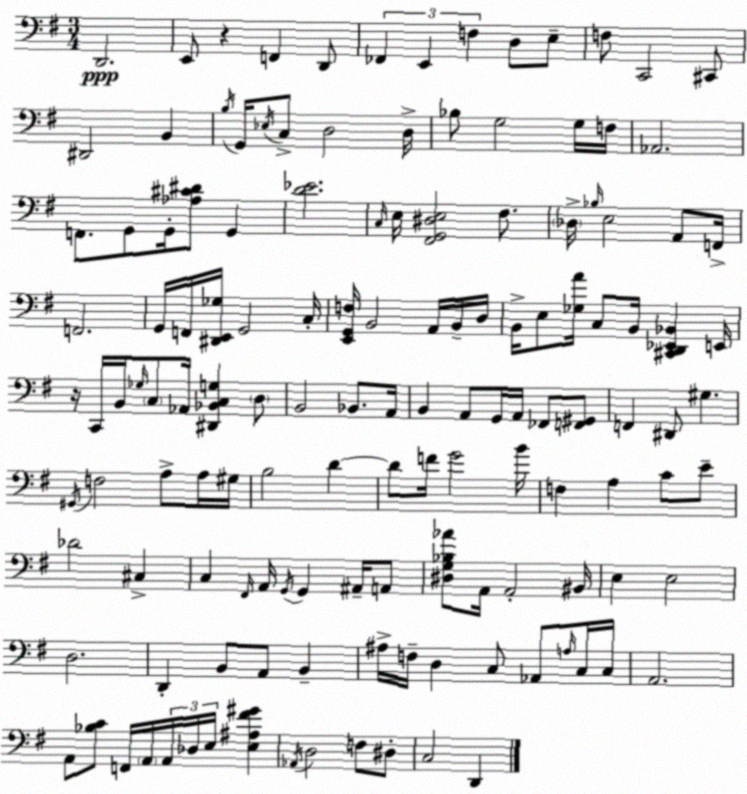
X:1
T:
M:3/4
L:1/8
K:Em clef=bass
!ppp!D,,6 | E,, z2 =F,,2 D,, | (3_F,,2 E,,2 =F,2 D, !tenuto!E, | =F, C,,4 ^C,, |
^D,,4 B,,2 | {/B,/2} G,,/2 {/_E,/2} !accent!C, D,4 !accent!D,/2 | _B, G,4 G,/2 =F,/2 | _A,,6 |
=F,,3/2 G,, .G,,/2 [_A,^C^D] G,,2 | [D_E]6 | {C,/2} E,/2 [F,,G,,^D,E,]4 F,3/2 | !accent!_D,/2 {_B,/2} E,4 A,, !accent!=F,,/2 |
=F,,6 | G,,/2 =F,,/2 [^D,,E,,_G,]/2 =G,,4 .C,/2 | [E,,G,,=F,]/2 B,,4 A,,/2 !tenuto!B,,/2 D,/2 | !accent!B,,/2 E, [_G,A]/2 C, B,,/2 [^C,,D,,_E,,_B,,]2 =E,,/2 |
z/2 C,,/2 B,,/2 {_G,/2} C, _A,,/2 [^D,,_B,,C,=G,]2 =D, | B,,4 _B,,3/2 A,,/2 | B,,2 A,, G,,/2 A,,/2 _F,, [=F,,^G,,] | =F,,2 ^D,, ^G,3 |
{/^G,,/2} =F,4 !accent!A, A,/2 ^G,/2 | B,4 D2- | D =F/2 G4 B/2 | =F,2 A,2 C !tenuto!E |
_D4 !accent!^C,2 | C,2 {F,,/2} A,,/2 {/G,,/2} G,,2 !tenuto!^A,,/2 =A,, | [^D,G,_B,_A] =A,,/2 .=A,,4 ^B,,/2 | E,2 E,4 |
D,6 | .D,,2 B,, A,, !tenuto!B,,2 | !accent!^A,/2 !tenuto!=F,/2 D,2 C, _A,, {=A,/2} C,/2 C,/2 | A,,6 |
A,, [_B,C] =F,,/2 A,,/2 (3A,,/2 _D,/2 E,/2 [E,^A,^F^G]2 | {/_A,,/2} D,4 =F, .^D, | C,4 D,,2 |]